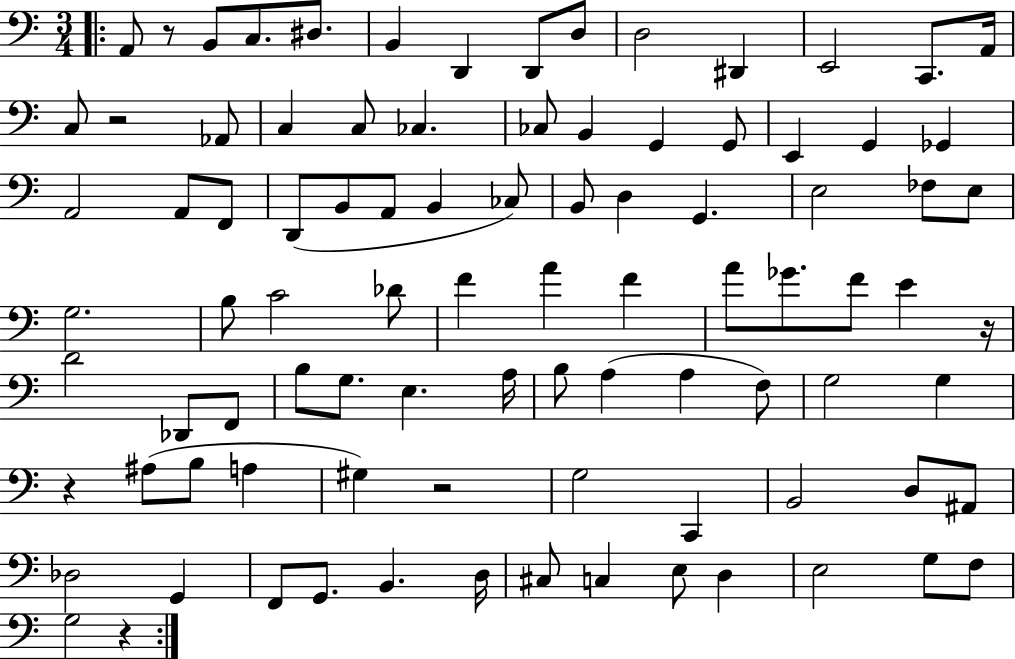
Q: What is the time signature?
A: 3/4